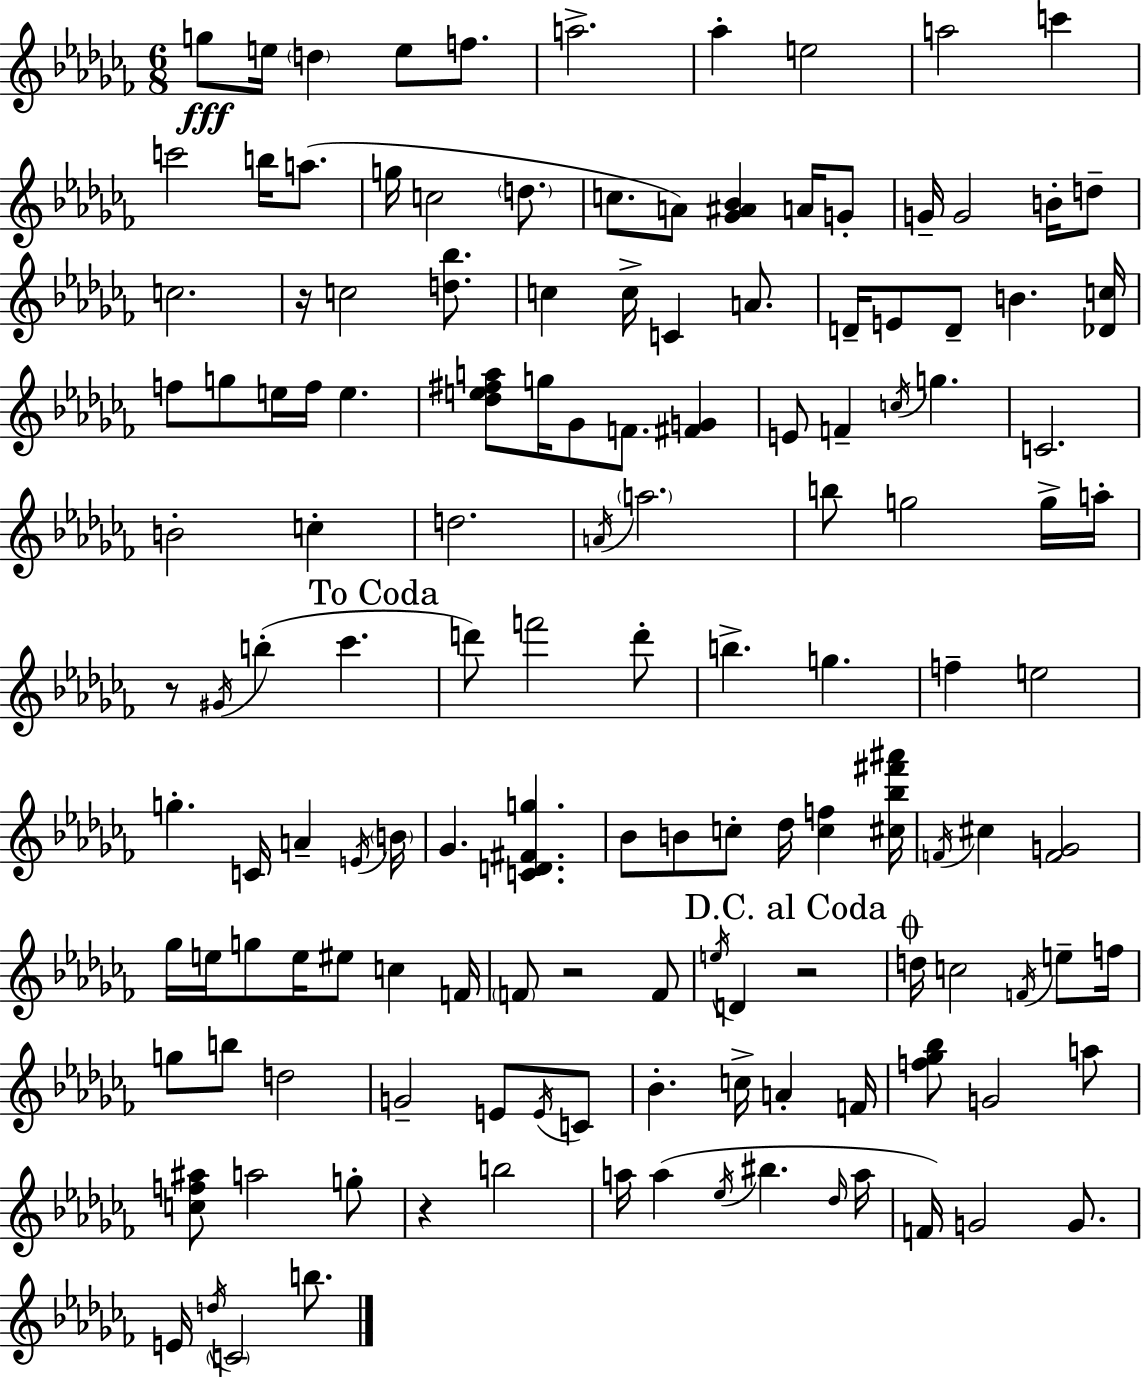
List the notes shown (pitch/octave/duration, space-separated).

G5/e E5/s D5/q E5/e F5/e. A5/h. Ab5/q E5/h A5/h C6/q C6/h B5/s A5/e. G5/s C5/h D5/e. C5/e. A4/e [Gb4,A#4,Bb4]/q A4/s G4/e G4/s G4/h B4/s D5/e C5/h. R/s C5/h [D5,Bb5]/e. C5/q C5/s C4/q A4/e. D4/s E4/e D4/e B4/q. [Db4,C5]/s F5/e G5/e E5/s F5/s E5/q. [Db5,E5,F#5,A5]/e G5/s Gb4/e F4/e. [F#4,G4]/q E4/e F4/q {C5/s} G5/q. C4/h. B4/h C5/q D5/h. {A4/s} A5/h. B5/e G5/h G5/s A5/s R/e {G#4/s} B5/q Cb6/q. D6/e F6/h D6/e B5/q. G5/q. F5/q E5/h G5/q. C4/s A4/q {E4/s} B4/s Gb4/q. [C4,D4,F#4,G5]/q. Bb4/e B4/e C5/e Db5/s [C5,F5]/q [C#5,Bb5,F#6,A#6]/s {F4/s} C#5/q [F4,G4]/h Gb5/s E5/s G5/e E5/s E#5/e C5/q F4/s F4/e R/h F4/e {E5/s} D4/q R/h D5/s C5/h {F4/s} E5/e F5/s G5/e B5/e D5/h G4/h E4/e {E4/s} C4/e Bb4/q. C5/s A4/q F4/s [F5,Gb5,Bb5]/e G4/h A5/e [C5,F5,A#5]/e A5/h G5/e R/q B5/h A5/s A5/q {Eb5/s} B#5/q. {Db5/s} A5/s F4/s G4/h G4/e. E4/s {D5/s} C4/h B5/e.